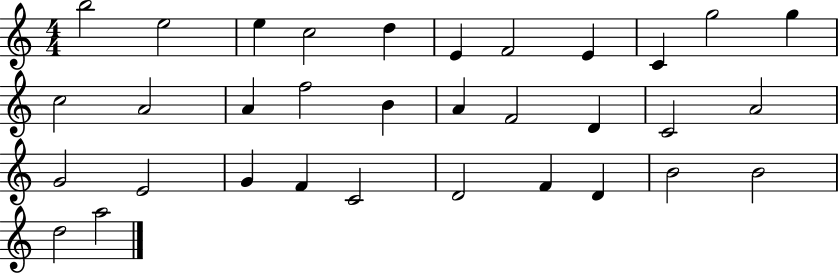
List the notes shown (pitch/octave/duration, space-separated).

B5/h E5/h E5/q C5/h D5/q E4/q F4/h E4/q C4/q G5/h G5/q C5/h A4/h A4/q F5/h B4/q A4/q F4/h D4/q C4/h A4/h G4/h E4/h G4/q F4/q C4/h D4/h F4/q D4/q B4/h B4/h D5/h A5/h